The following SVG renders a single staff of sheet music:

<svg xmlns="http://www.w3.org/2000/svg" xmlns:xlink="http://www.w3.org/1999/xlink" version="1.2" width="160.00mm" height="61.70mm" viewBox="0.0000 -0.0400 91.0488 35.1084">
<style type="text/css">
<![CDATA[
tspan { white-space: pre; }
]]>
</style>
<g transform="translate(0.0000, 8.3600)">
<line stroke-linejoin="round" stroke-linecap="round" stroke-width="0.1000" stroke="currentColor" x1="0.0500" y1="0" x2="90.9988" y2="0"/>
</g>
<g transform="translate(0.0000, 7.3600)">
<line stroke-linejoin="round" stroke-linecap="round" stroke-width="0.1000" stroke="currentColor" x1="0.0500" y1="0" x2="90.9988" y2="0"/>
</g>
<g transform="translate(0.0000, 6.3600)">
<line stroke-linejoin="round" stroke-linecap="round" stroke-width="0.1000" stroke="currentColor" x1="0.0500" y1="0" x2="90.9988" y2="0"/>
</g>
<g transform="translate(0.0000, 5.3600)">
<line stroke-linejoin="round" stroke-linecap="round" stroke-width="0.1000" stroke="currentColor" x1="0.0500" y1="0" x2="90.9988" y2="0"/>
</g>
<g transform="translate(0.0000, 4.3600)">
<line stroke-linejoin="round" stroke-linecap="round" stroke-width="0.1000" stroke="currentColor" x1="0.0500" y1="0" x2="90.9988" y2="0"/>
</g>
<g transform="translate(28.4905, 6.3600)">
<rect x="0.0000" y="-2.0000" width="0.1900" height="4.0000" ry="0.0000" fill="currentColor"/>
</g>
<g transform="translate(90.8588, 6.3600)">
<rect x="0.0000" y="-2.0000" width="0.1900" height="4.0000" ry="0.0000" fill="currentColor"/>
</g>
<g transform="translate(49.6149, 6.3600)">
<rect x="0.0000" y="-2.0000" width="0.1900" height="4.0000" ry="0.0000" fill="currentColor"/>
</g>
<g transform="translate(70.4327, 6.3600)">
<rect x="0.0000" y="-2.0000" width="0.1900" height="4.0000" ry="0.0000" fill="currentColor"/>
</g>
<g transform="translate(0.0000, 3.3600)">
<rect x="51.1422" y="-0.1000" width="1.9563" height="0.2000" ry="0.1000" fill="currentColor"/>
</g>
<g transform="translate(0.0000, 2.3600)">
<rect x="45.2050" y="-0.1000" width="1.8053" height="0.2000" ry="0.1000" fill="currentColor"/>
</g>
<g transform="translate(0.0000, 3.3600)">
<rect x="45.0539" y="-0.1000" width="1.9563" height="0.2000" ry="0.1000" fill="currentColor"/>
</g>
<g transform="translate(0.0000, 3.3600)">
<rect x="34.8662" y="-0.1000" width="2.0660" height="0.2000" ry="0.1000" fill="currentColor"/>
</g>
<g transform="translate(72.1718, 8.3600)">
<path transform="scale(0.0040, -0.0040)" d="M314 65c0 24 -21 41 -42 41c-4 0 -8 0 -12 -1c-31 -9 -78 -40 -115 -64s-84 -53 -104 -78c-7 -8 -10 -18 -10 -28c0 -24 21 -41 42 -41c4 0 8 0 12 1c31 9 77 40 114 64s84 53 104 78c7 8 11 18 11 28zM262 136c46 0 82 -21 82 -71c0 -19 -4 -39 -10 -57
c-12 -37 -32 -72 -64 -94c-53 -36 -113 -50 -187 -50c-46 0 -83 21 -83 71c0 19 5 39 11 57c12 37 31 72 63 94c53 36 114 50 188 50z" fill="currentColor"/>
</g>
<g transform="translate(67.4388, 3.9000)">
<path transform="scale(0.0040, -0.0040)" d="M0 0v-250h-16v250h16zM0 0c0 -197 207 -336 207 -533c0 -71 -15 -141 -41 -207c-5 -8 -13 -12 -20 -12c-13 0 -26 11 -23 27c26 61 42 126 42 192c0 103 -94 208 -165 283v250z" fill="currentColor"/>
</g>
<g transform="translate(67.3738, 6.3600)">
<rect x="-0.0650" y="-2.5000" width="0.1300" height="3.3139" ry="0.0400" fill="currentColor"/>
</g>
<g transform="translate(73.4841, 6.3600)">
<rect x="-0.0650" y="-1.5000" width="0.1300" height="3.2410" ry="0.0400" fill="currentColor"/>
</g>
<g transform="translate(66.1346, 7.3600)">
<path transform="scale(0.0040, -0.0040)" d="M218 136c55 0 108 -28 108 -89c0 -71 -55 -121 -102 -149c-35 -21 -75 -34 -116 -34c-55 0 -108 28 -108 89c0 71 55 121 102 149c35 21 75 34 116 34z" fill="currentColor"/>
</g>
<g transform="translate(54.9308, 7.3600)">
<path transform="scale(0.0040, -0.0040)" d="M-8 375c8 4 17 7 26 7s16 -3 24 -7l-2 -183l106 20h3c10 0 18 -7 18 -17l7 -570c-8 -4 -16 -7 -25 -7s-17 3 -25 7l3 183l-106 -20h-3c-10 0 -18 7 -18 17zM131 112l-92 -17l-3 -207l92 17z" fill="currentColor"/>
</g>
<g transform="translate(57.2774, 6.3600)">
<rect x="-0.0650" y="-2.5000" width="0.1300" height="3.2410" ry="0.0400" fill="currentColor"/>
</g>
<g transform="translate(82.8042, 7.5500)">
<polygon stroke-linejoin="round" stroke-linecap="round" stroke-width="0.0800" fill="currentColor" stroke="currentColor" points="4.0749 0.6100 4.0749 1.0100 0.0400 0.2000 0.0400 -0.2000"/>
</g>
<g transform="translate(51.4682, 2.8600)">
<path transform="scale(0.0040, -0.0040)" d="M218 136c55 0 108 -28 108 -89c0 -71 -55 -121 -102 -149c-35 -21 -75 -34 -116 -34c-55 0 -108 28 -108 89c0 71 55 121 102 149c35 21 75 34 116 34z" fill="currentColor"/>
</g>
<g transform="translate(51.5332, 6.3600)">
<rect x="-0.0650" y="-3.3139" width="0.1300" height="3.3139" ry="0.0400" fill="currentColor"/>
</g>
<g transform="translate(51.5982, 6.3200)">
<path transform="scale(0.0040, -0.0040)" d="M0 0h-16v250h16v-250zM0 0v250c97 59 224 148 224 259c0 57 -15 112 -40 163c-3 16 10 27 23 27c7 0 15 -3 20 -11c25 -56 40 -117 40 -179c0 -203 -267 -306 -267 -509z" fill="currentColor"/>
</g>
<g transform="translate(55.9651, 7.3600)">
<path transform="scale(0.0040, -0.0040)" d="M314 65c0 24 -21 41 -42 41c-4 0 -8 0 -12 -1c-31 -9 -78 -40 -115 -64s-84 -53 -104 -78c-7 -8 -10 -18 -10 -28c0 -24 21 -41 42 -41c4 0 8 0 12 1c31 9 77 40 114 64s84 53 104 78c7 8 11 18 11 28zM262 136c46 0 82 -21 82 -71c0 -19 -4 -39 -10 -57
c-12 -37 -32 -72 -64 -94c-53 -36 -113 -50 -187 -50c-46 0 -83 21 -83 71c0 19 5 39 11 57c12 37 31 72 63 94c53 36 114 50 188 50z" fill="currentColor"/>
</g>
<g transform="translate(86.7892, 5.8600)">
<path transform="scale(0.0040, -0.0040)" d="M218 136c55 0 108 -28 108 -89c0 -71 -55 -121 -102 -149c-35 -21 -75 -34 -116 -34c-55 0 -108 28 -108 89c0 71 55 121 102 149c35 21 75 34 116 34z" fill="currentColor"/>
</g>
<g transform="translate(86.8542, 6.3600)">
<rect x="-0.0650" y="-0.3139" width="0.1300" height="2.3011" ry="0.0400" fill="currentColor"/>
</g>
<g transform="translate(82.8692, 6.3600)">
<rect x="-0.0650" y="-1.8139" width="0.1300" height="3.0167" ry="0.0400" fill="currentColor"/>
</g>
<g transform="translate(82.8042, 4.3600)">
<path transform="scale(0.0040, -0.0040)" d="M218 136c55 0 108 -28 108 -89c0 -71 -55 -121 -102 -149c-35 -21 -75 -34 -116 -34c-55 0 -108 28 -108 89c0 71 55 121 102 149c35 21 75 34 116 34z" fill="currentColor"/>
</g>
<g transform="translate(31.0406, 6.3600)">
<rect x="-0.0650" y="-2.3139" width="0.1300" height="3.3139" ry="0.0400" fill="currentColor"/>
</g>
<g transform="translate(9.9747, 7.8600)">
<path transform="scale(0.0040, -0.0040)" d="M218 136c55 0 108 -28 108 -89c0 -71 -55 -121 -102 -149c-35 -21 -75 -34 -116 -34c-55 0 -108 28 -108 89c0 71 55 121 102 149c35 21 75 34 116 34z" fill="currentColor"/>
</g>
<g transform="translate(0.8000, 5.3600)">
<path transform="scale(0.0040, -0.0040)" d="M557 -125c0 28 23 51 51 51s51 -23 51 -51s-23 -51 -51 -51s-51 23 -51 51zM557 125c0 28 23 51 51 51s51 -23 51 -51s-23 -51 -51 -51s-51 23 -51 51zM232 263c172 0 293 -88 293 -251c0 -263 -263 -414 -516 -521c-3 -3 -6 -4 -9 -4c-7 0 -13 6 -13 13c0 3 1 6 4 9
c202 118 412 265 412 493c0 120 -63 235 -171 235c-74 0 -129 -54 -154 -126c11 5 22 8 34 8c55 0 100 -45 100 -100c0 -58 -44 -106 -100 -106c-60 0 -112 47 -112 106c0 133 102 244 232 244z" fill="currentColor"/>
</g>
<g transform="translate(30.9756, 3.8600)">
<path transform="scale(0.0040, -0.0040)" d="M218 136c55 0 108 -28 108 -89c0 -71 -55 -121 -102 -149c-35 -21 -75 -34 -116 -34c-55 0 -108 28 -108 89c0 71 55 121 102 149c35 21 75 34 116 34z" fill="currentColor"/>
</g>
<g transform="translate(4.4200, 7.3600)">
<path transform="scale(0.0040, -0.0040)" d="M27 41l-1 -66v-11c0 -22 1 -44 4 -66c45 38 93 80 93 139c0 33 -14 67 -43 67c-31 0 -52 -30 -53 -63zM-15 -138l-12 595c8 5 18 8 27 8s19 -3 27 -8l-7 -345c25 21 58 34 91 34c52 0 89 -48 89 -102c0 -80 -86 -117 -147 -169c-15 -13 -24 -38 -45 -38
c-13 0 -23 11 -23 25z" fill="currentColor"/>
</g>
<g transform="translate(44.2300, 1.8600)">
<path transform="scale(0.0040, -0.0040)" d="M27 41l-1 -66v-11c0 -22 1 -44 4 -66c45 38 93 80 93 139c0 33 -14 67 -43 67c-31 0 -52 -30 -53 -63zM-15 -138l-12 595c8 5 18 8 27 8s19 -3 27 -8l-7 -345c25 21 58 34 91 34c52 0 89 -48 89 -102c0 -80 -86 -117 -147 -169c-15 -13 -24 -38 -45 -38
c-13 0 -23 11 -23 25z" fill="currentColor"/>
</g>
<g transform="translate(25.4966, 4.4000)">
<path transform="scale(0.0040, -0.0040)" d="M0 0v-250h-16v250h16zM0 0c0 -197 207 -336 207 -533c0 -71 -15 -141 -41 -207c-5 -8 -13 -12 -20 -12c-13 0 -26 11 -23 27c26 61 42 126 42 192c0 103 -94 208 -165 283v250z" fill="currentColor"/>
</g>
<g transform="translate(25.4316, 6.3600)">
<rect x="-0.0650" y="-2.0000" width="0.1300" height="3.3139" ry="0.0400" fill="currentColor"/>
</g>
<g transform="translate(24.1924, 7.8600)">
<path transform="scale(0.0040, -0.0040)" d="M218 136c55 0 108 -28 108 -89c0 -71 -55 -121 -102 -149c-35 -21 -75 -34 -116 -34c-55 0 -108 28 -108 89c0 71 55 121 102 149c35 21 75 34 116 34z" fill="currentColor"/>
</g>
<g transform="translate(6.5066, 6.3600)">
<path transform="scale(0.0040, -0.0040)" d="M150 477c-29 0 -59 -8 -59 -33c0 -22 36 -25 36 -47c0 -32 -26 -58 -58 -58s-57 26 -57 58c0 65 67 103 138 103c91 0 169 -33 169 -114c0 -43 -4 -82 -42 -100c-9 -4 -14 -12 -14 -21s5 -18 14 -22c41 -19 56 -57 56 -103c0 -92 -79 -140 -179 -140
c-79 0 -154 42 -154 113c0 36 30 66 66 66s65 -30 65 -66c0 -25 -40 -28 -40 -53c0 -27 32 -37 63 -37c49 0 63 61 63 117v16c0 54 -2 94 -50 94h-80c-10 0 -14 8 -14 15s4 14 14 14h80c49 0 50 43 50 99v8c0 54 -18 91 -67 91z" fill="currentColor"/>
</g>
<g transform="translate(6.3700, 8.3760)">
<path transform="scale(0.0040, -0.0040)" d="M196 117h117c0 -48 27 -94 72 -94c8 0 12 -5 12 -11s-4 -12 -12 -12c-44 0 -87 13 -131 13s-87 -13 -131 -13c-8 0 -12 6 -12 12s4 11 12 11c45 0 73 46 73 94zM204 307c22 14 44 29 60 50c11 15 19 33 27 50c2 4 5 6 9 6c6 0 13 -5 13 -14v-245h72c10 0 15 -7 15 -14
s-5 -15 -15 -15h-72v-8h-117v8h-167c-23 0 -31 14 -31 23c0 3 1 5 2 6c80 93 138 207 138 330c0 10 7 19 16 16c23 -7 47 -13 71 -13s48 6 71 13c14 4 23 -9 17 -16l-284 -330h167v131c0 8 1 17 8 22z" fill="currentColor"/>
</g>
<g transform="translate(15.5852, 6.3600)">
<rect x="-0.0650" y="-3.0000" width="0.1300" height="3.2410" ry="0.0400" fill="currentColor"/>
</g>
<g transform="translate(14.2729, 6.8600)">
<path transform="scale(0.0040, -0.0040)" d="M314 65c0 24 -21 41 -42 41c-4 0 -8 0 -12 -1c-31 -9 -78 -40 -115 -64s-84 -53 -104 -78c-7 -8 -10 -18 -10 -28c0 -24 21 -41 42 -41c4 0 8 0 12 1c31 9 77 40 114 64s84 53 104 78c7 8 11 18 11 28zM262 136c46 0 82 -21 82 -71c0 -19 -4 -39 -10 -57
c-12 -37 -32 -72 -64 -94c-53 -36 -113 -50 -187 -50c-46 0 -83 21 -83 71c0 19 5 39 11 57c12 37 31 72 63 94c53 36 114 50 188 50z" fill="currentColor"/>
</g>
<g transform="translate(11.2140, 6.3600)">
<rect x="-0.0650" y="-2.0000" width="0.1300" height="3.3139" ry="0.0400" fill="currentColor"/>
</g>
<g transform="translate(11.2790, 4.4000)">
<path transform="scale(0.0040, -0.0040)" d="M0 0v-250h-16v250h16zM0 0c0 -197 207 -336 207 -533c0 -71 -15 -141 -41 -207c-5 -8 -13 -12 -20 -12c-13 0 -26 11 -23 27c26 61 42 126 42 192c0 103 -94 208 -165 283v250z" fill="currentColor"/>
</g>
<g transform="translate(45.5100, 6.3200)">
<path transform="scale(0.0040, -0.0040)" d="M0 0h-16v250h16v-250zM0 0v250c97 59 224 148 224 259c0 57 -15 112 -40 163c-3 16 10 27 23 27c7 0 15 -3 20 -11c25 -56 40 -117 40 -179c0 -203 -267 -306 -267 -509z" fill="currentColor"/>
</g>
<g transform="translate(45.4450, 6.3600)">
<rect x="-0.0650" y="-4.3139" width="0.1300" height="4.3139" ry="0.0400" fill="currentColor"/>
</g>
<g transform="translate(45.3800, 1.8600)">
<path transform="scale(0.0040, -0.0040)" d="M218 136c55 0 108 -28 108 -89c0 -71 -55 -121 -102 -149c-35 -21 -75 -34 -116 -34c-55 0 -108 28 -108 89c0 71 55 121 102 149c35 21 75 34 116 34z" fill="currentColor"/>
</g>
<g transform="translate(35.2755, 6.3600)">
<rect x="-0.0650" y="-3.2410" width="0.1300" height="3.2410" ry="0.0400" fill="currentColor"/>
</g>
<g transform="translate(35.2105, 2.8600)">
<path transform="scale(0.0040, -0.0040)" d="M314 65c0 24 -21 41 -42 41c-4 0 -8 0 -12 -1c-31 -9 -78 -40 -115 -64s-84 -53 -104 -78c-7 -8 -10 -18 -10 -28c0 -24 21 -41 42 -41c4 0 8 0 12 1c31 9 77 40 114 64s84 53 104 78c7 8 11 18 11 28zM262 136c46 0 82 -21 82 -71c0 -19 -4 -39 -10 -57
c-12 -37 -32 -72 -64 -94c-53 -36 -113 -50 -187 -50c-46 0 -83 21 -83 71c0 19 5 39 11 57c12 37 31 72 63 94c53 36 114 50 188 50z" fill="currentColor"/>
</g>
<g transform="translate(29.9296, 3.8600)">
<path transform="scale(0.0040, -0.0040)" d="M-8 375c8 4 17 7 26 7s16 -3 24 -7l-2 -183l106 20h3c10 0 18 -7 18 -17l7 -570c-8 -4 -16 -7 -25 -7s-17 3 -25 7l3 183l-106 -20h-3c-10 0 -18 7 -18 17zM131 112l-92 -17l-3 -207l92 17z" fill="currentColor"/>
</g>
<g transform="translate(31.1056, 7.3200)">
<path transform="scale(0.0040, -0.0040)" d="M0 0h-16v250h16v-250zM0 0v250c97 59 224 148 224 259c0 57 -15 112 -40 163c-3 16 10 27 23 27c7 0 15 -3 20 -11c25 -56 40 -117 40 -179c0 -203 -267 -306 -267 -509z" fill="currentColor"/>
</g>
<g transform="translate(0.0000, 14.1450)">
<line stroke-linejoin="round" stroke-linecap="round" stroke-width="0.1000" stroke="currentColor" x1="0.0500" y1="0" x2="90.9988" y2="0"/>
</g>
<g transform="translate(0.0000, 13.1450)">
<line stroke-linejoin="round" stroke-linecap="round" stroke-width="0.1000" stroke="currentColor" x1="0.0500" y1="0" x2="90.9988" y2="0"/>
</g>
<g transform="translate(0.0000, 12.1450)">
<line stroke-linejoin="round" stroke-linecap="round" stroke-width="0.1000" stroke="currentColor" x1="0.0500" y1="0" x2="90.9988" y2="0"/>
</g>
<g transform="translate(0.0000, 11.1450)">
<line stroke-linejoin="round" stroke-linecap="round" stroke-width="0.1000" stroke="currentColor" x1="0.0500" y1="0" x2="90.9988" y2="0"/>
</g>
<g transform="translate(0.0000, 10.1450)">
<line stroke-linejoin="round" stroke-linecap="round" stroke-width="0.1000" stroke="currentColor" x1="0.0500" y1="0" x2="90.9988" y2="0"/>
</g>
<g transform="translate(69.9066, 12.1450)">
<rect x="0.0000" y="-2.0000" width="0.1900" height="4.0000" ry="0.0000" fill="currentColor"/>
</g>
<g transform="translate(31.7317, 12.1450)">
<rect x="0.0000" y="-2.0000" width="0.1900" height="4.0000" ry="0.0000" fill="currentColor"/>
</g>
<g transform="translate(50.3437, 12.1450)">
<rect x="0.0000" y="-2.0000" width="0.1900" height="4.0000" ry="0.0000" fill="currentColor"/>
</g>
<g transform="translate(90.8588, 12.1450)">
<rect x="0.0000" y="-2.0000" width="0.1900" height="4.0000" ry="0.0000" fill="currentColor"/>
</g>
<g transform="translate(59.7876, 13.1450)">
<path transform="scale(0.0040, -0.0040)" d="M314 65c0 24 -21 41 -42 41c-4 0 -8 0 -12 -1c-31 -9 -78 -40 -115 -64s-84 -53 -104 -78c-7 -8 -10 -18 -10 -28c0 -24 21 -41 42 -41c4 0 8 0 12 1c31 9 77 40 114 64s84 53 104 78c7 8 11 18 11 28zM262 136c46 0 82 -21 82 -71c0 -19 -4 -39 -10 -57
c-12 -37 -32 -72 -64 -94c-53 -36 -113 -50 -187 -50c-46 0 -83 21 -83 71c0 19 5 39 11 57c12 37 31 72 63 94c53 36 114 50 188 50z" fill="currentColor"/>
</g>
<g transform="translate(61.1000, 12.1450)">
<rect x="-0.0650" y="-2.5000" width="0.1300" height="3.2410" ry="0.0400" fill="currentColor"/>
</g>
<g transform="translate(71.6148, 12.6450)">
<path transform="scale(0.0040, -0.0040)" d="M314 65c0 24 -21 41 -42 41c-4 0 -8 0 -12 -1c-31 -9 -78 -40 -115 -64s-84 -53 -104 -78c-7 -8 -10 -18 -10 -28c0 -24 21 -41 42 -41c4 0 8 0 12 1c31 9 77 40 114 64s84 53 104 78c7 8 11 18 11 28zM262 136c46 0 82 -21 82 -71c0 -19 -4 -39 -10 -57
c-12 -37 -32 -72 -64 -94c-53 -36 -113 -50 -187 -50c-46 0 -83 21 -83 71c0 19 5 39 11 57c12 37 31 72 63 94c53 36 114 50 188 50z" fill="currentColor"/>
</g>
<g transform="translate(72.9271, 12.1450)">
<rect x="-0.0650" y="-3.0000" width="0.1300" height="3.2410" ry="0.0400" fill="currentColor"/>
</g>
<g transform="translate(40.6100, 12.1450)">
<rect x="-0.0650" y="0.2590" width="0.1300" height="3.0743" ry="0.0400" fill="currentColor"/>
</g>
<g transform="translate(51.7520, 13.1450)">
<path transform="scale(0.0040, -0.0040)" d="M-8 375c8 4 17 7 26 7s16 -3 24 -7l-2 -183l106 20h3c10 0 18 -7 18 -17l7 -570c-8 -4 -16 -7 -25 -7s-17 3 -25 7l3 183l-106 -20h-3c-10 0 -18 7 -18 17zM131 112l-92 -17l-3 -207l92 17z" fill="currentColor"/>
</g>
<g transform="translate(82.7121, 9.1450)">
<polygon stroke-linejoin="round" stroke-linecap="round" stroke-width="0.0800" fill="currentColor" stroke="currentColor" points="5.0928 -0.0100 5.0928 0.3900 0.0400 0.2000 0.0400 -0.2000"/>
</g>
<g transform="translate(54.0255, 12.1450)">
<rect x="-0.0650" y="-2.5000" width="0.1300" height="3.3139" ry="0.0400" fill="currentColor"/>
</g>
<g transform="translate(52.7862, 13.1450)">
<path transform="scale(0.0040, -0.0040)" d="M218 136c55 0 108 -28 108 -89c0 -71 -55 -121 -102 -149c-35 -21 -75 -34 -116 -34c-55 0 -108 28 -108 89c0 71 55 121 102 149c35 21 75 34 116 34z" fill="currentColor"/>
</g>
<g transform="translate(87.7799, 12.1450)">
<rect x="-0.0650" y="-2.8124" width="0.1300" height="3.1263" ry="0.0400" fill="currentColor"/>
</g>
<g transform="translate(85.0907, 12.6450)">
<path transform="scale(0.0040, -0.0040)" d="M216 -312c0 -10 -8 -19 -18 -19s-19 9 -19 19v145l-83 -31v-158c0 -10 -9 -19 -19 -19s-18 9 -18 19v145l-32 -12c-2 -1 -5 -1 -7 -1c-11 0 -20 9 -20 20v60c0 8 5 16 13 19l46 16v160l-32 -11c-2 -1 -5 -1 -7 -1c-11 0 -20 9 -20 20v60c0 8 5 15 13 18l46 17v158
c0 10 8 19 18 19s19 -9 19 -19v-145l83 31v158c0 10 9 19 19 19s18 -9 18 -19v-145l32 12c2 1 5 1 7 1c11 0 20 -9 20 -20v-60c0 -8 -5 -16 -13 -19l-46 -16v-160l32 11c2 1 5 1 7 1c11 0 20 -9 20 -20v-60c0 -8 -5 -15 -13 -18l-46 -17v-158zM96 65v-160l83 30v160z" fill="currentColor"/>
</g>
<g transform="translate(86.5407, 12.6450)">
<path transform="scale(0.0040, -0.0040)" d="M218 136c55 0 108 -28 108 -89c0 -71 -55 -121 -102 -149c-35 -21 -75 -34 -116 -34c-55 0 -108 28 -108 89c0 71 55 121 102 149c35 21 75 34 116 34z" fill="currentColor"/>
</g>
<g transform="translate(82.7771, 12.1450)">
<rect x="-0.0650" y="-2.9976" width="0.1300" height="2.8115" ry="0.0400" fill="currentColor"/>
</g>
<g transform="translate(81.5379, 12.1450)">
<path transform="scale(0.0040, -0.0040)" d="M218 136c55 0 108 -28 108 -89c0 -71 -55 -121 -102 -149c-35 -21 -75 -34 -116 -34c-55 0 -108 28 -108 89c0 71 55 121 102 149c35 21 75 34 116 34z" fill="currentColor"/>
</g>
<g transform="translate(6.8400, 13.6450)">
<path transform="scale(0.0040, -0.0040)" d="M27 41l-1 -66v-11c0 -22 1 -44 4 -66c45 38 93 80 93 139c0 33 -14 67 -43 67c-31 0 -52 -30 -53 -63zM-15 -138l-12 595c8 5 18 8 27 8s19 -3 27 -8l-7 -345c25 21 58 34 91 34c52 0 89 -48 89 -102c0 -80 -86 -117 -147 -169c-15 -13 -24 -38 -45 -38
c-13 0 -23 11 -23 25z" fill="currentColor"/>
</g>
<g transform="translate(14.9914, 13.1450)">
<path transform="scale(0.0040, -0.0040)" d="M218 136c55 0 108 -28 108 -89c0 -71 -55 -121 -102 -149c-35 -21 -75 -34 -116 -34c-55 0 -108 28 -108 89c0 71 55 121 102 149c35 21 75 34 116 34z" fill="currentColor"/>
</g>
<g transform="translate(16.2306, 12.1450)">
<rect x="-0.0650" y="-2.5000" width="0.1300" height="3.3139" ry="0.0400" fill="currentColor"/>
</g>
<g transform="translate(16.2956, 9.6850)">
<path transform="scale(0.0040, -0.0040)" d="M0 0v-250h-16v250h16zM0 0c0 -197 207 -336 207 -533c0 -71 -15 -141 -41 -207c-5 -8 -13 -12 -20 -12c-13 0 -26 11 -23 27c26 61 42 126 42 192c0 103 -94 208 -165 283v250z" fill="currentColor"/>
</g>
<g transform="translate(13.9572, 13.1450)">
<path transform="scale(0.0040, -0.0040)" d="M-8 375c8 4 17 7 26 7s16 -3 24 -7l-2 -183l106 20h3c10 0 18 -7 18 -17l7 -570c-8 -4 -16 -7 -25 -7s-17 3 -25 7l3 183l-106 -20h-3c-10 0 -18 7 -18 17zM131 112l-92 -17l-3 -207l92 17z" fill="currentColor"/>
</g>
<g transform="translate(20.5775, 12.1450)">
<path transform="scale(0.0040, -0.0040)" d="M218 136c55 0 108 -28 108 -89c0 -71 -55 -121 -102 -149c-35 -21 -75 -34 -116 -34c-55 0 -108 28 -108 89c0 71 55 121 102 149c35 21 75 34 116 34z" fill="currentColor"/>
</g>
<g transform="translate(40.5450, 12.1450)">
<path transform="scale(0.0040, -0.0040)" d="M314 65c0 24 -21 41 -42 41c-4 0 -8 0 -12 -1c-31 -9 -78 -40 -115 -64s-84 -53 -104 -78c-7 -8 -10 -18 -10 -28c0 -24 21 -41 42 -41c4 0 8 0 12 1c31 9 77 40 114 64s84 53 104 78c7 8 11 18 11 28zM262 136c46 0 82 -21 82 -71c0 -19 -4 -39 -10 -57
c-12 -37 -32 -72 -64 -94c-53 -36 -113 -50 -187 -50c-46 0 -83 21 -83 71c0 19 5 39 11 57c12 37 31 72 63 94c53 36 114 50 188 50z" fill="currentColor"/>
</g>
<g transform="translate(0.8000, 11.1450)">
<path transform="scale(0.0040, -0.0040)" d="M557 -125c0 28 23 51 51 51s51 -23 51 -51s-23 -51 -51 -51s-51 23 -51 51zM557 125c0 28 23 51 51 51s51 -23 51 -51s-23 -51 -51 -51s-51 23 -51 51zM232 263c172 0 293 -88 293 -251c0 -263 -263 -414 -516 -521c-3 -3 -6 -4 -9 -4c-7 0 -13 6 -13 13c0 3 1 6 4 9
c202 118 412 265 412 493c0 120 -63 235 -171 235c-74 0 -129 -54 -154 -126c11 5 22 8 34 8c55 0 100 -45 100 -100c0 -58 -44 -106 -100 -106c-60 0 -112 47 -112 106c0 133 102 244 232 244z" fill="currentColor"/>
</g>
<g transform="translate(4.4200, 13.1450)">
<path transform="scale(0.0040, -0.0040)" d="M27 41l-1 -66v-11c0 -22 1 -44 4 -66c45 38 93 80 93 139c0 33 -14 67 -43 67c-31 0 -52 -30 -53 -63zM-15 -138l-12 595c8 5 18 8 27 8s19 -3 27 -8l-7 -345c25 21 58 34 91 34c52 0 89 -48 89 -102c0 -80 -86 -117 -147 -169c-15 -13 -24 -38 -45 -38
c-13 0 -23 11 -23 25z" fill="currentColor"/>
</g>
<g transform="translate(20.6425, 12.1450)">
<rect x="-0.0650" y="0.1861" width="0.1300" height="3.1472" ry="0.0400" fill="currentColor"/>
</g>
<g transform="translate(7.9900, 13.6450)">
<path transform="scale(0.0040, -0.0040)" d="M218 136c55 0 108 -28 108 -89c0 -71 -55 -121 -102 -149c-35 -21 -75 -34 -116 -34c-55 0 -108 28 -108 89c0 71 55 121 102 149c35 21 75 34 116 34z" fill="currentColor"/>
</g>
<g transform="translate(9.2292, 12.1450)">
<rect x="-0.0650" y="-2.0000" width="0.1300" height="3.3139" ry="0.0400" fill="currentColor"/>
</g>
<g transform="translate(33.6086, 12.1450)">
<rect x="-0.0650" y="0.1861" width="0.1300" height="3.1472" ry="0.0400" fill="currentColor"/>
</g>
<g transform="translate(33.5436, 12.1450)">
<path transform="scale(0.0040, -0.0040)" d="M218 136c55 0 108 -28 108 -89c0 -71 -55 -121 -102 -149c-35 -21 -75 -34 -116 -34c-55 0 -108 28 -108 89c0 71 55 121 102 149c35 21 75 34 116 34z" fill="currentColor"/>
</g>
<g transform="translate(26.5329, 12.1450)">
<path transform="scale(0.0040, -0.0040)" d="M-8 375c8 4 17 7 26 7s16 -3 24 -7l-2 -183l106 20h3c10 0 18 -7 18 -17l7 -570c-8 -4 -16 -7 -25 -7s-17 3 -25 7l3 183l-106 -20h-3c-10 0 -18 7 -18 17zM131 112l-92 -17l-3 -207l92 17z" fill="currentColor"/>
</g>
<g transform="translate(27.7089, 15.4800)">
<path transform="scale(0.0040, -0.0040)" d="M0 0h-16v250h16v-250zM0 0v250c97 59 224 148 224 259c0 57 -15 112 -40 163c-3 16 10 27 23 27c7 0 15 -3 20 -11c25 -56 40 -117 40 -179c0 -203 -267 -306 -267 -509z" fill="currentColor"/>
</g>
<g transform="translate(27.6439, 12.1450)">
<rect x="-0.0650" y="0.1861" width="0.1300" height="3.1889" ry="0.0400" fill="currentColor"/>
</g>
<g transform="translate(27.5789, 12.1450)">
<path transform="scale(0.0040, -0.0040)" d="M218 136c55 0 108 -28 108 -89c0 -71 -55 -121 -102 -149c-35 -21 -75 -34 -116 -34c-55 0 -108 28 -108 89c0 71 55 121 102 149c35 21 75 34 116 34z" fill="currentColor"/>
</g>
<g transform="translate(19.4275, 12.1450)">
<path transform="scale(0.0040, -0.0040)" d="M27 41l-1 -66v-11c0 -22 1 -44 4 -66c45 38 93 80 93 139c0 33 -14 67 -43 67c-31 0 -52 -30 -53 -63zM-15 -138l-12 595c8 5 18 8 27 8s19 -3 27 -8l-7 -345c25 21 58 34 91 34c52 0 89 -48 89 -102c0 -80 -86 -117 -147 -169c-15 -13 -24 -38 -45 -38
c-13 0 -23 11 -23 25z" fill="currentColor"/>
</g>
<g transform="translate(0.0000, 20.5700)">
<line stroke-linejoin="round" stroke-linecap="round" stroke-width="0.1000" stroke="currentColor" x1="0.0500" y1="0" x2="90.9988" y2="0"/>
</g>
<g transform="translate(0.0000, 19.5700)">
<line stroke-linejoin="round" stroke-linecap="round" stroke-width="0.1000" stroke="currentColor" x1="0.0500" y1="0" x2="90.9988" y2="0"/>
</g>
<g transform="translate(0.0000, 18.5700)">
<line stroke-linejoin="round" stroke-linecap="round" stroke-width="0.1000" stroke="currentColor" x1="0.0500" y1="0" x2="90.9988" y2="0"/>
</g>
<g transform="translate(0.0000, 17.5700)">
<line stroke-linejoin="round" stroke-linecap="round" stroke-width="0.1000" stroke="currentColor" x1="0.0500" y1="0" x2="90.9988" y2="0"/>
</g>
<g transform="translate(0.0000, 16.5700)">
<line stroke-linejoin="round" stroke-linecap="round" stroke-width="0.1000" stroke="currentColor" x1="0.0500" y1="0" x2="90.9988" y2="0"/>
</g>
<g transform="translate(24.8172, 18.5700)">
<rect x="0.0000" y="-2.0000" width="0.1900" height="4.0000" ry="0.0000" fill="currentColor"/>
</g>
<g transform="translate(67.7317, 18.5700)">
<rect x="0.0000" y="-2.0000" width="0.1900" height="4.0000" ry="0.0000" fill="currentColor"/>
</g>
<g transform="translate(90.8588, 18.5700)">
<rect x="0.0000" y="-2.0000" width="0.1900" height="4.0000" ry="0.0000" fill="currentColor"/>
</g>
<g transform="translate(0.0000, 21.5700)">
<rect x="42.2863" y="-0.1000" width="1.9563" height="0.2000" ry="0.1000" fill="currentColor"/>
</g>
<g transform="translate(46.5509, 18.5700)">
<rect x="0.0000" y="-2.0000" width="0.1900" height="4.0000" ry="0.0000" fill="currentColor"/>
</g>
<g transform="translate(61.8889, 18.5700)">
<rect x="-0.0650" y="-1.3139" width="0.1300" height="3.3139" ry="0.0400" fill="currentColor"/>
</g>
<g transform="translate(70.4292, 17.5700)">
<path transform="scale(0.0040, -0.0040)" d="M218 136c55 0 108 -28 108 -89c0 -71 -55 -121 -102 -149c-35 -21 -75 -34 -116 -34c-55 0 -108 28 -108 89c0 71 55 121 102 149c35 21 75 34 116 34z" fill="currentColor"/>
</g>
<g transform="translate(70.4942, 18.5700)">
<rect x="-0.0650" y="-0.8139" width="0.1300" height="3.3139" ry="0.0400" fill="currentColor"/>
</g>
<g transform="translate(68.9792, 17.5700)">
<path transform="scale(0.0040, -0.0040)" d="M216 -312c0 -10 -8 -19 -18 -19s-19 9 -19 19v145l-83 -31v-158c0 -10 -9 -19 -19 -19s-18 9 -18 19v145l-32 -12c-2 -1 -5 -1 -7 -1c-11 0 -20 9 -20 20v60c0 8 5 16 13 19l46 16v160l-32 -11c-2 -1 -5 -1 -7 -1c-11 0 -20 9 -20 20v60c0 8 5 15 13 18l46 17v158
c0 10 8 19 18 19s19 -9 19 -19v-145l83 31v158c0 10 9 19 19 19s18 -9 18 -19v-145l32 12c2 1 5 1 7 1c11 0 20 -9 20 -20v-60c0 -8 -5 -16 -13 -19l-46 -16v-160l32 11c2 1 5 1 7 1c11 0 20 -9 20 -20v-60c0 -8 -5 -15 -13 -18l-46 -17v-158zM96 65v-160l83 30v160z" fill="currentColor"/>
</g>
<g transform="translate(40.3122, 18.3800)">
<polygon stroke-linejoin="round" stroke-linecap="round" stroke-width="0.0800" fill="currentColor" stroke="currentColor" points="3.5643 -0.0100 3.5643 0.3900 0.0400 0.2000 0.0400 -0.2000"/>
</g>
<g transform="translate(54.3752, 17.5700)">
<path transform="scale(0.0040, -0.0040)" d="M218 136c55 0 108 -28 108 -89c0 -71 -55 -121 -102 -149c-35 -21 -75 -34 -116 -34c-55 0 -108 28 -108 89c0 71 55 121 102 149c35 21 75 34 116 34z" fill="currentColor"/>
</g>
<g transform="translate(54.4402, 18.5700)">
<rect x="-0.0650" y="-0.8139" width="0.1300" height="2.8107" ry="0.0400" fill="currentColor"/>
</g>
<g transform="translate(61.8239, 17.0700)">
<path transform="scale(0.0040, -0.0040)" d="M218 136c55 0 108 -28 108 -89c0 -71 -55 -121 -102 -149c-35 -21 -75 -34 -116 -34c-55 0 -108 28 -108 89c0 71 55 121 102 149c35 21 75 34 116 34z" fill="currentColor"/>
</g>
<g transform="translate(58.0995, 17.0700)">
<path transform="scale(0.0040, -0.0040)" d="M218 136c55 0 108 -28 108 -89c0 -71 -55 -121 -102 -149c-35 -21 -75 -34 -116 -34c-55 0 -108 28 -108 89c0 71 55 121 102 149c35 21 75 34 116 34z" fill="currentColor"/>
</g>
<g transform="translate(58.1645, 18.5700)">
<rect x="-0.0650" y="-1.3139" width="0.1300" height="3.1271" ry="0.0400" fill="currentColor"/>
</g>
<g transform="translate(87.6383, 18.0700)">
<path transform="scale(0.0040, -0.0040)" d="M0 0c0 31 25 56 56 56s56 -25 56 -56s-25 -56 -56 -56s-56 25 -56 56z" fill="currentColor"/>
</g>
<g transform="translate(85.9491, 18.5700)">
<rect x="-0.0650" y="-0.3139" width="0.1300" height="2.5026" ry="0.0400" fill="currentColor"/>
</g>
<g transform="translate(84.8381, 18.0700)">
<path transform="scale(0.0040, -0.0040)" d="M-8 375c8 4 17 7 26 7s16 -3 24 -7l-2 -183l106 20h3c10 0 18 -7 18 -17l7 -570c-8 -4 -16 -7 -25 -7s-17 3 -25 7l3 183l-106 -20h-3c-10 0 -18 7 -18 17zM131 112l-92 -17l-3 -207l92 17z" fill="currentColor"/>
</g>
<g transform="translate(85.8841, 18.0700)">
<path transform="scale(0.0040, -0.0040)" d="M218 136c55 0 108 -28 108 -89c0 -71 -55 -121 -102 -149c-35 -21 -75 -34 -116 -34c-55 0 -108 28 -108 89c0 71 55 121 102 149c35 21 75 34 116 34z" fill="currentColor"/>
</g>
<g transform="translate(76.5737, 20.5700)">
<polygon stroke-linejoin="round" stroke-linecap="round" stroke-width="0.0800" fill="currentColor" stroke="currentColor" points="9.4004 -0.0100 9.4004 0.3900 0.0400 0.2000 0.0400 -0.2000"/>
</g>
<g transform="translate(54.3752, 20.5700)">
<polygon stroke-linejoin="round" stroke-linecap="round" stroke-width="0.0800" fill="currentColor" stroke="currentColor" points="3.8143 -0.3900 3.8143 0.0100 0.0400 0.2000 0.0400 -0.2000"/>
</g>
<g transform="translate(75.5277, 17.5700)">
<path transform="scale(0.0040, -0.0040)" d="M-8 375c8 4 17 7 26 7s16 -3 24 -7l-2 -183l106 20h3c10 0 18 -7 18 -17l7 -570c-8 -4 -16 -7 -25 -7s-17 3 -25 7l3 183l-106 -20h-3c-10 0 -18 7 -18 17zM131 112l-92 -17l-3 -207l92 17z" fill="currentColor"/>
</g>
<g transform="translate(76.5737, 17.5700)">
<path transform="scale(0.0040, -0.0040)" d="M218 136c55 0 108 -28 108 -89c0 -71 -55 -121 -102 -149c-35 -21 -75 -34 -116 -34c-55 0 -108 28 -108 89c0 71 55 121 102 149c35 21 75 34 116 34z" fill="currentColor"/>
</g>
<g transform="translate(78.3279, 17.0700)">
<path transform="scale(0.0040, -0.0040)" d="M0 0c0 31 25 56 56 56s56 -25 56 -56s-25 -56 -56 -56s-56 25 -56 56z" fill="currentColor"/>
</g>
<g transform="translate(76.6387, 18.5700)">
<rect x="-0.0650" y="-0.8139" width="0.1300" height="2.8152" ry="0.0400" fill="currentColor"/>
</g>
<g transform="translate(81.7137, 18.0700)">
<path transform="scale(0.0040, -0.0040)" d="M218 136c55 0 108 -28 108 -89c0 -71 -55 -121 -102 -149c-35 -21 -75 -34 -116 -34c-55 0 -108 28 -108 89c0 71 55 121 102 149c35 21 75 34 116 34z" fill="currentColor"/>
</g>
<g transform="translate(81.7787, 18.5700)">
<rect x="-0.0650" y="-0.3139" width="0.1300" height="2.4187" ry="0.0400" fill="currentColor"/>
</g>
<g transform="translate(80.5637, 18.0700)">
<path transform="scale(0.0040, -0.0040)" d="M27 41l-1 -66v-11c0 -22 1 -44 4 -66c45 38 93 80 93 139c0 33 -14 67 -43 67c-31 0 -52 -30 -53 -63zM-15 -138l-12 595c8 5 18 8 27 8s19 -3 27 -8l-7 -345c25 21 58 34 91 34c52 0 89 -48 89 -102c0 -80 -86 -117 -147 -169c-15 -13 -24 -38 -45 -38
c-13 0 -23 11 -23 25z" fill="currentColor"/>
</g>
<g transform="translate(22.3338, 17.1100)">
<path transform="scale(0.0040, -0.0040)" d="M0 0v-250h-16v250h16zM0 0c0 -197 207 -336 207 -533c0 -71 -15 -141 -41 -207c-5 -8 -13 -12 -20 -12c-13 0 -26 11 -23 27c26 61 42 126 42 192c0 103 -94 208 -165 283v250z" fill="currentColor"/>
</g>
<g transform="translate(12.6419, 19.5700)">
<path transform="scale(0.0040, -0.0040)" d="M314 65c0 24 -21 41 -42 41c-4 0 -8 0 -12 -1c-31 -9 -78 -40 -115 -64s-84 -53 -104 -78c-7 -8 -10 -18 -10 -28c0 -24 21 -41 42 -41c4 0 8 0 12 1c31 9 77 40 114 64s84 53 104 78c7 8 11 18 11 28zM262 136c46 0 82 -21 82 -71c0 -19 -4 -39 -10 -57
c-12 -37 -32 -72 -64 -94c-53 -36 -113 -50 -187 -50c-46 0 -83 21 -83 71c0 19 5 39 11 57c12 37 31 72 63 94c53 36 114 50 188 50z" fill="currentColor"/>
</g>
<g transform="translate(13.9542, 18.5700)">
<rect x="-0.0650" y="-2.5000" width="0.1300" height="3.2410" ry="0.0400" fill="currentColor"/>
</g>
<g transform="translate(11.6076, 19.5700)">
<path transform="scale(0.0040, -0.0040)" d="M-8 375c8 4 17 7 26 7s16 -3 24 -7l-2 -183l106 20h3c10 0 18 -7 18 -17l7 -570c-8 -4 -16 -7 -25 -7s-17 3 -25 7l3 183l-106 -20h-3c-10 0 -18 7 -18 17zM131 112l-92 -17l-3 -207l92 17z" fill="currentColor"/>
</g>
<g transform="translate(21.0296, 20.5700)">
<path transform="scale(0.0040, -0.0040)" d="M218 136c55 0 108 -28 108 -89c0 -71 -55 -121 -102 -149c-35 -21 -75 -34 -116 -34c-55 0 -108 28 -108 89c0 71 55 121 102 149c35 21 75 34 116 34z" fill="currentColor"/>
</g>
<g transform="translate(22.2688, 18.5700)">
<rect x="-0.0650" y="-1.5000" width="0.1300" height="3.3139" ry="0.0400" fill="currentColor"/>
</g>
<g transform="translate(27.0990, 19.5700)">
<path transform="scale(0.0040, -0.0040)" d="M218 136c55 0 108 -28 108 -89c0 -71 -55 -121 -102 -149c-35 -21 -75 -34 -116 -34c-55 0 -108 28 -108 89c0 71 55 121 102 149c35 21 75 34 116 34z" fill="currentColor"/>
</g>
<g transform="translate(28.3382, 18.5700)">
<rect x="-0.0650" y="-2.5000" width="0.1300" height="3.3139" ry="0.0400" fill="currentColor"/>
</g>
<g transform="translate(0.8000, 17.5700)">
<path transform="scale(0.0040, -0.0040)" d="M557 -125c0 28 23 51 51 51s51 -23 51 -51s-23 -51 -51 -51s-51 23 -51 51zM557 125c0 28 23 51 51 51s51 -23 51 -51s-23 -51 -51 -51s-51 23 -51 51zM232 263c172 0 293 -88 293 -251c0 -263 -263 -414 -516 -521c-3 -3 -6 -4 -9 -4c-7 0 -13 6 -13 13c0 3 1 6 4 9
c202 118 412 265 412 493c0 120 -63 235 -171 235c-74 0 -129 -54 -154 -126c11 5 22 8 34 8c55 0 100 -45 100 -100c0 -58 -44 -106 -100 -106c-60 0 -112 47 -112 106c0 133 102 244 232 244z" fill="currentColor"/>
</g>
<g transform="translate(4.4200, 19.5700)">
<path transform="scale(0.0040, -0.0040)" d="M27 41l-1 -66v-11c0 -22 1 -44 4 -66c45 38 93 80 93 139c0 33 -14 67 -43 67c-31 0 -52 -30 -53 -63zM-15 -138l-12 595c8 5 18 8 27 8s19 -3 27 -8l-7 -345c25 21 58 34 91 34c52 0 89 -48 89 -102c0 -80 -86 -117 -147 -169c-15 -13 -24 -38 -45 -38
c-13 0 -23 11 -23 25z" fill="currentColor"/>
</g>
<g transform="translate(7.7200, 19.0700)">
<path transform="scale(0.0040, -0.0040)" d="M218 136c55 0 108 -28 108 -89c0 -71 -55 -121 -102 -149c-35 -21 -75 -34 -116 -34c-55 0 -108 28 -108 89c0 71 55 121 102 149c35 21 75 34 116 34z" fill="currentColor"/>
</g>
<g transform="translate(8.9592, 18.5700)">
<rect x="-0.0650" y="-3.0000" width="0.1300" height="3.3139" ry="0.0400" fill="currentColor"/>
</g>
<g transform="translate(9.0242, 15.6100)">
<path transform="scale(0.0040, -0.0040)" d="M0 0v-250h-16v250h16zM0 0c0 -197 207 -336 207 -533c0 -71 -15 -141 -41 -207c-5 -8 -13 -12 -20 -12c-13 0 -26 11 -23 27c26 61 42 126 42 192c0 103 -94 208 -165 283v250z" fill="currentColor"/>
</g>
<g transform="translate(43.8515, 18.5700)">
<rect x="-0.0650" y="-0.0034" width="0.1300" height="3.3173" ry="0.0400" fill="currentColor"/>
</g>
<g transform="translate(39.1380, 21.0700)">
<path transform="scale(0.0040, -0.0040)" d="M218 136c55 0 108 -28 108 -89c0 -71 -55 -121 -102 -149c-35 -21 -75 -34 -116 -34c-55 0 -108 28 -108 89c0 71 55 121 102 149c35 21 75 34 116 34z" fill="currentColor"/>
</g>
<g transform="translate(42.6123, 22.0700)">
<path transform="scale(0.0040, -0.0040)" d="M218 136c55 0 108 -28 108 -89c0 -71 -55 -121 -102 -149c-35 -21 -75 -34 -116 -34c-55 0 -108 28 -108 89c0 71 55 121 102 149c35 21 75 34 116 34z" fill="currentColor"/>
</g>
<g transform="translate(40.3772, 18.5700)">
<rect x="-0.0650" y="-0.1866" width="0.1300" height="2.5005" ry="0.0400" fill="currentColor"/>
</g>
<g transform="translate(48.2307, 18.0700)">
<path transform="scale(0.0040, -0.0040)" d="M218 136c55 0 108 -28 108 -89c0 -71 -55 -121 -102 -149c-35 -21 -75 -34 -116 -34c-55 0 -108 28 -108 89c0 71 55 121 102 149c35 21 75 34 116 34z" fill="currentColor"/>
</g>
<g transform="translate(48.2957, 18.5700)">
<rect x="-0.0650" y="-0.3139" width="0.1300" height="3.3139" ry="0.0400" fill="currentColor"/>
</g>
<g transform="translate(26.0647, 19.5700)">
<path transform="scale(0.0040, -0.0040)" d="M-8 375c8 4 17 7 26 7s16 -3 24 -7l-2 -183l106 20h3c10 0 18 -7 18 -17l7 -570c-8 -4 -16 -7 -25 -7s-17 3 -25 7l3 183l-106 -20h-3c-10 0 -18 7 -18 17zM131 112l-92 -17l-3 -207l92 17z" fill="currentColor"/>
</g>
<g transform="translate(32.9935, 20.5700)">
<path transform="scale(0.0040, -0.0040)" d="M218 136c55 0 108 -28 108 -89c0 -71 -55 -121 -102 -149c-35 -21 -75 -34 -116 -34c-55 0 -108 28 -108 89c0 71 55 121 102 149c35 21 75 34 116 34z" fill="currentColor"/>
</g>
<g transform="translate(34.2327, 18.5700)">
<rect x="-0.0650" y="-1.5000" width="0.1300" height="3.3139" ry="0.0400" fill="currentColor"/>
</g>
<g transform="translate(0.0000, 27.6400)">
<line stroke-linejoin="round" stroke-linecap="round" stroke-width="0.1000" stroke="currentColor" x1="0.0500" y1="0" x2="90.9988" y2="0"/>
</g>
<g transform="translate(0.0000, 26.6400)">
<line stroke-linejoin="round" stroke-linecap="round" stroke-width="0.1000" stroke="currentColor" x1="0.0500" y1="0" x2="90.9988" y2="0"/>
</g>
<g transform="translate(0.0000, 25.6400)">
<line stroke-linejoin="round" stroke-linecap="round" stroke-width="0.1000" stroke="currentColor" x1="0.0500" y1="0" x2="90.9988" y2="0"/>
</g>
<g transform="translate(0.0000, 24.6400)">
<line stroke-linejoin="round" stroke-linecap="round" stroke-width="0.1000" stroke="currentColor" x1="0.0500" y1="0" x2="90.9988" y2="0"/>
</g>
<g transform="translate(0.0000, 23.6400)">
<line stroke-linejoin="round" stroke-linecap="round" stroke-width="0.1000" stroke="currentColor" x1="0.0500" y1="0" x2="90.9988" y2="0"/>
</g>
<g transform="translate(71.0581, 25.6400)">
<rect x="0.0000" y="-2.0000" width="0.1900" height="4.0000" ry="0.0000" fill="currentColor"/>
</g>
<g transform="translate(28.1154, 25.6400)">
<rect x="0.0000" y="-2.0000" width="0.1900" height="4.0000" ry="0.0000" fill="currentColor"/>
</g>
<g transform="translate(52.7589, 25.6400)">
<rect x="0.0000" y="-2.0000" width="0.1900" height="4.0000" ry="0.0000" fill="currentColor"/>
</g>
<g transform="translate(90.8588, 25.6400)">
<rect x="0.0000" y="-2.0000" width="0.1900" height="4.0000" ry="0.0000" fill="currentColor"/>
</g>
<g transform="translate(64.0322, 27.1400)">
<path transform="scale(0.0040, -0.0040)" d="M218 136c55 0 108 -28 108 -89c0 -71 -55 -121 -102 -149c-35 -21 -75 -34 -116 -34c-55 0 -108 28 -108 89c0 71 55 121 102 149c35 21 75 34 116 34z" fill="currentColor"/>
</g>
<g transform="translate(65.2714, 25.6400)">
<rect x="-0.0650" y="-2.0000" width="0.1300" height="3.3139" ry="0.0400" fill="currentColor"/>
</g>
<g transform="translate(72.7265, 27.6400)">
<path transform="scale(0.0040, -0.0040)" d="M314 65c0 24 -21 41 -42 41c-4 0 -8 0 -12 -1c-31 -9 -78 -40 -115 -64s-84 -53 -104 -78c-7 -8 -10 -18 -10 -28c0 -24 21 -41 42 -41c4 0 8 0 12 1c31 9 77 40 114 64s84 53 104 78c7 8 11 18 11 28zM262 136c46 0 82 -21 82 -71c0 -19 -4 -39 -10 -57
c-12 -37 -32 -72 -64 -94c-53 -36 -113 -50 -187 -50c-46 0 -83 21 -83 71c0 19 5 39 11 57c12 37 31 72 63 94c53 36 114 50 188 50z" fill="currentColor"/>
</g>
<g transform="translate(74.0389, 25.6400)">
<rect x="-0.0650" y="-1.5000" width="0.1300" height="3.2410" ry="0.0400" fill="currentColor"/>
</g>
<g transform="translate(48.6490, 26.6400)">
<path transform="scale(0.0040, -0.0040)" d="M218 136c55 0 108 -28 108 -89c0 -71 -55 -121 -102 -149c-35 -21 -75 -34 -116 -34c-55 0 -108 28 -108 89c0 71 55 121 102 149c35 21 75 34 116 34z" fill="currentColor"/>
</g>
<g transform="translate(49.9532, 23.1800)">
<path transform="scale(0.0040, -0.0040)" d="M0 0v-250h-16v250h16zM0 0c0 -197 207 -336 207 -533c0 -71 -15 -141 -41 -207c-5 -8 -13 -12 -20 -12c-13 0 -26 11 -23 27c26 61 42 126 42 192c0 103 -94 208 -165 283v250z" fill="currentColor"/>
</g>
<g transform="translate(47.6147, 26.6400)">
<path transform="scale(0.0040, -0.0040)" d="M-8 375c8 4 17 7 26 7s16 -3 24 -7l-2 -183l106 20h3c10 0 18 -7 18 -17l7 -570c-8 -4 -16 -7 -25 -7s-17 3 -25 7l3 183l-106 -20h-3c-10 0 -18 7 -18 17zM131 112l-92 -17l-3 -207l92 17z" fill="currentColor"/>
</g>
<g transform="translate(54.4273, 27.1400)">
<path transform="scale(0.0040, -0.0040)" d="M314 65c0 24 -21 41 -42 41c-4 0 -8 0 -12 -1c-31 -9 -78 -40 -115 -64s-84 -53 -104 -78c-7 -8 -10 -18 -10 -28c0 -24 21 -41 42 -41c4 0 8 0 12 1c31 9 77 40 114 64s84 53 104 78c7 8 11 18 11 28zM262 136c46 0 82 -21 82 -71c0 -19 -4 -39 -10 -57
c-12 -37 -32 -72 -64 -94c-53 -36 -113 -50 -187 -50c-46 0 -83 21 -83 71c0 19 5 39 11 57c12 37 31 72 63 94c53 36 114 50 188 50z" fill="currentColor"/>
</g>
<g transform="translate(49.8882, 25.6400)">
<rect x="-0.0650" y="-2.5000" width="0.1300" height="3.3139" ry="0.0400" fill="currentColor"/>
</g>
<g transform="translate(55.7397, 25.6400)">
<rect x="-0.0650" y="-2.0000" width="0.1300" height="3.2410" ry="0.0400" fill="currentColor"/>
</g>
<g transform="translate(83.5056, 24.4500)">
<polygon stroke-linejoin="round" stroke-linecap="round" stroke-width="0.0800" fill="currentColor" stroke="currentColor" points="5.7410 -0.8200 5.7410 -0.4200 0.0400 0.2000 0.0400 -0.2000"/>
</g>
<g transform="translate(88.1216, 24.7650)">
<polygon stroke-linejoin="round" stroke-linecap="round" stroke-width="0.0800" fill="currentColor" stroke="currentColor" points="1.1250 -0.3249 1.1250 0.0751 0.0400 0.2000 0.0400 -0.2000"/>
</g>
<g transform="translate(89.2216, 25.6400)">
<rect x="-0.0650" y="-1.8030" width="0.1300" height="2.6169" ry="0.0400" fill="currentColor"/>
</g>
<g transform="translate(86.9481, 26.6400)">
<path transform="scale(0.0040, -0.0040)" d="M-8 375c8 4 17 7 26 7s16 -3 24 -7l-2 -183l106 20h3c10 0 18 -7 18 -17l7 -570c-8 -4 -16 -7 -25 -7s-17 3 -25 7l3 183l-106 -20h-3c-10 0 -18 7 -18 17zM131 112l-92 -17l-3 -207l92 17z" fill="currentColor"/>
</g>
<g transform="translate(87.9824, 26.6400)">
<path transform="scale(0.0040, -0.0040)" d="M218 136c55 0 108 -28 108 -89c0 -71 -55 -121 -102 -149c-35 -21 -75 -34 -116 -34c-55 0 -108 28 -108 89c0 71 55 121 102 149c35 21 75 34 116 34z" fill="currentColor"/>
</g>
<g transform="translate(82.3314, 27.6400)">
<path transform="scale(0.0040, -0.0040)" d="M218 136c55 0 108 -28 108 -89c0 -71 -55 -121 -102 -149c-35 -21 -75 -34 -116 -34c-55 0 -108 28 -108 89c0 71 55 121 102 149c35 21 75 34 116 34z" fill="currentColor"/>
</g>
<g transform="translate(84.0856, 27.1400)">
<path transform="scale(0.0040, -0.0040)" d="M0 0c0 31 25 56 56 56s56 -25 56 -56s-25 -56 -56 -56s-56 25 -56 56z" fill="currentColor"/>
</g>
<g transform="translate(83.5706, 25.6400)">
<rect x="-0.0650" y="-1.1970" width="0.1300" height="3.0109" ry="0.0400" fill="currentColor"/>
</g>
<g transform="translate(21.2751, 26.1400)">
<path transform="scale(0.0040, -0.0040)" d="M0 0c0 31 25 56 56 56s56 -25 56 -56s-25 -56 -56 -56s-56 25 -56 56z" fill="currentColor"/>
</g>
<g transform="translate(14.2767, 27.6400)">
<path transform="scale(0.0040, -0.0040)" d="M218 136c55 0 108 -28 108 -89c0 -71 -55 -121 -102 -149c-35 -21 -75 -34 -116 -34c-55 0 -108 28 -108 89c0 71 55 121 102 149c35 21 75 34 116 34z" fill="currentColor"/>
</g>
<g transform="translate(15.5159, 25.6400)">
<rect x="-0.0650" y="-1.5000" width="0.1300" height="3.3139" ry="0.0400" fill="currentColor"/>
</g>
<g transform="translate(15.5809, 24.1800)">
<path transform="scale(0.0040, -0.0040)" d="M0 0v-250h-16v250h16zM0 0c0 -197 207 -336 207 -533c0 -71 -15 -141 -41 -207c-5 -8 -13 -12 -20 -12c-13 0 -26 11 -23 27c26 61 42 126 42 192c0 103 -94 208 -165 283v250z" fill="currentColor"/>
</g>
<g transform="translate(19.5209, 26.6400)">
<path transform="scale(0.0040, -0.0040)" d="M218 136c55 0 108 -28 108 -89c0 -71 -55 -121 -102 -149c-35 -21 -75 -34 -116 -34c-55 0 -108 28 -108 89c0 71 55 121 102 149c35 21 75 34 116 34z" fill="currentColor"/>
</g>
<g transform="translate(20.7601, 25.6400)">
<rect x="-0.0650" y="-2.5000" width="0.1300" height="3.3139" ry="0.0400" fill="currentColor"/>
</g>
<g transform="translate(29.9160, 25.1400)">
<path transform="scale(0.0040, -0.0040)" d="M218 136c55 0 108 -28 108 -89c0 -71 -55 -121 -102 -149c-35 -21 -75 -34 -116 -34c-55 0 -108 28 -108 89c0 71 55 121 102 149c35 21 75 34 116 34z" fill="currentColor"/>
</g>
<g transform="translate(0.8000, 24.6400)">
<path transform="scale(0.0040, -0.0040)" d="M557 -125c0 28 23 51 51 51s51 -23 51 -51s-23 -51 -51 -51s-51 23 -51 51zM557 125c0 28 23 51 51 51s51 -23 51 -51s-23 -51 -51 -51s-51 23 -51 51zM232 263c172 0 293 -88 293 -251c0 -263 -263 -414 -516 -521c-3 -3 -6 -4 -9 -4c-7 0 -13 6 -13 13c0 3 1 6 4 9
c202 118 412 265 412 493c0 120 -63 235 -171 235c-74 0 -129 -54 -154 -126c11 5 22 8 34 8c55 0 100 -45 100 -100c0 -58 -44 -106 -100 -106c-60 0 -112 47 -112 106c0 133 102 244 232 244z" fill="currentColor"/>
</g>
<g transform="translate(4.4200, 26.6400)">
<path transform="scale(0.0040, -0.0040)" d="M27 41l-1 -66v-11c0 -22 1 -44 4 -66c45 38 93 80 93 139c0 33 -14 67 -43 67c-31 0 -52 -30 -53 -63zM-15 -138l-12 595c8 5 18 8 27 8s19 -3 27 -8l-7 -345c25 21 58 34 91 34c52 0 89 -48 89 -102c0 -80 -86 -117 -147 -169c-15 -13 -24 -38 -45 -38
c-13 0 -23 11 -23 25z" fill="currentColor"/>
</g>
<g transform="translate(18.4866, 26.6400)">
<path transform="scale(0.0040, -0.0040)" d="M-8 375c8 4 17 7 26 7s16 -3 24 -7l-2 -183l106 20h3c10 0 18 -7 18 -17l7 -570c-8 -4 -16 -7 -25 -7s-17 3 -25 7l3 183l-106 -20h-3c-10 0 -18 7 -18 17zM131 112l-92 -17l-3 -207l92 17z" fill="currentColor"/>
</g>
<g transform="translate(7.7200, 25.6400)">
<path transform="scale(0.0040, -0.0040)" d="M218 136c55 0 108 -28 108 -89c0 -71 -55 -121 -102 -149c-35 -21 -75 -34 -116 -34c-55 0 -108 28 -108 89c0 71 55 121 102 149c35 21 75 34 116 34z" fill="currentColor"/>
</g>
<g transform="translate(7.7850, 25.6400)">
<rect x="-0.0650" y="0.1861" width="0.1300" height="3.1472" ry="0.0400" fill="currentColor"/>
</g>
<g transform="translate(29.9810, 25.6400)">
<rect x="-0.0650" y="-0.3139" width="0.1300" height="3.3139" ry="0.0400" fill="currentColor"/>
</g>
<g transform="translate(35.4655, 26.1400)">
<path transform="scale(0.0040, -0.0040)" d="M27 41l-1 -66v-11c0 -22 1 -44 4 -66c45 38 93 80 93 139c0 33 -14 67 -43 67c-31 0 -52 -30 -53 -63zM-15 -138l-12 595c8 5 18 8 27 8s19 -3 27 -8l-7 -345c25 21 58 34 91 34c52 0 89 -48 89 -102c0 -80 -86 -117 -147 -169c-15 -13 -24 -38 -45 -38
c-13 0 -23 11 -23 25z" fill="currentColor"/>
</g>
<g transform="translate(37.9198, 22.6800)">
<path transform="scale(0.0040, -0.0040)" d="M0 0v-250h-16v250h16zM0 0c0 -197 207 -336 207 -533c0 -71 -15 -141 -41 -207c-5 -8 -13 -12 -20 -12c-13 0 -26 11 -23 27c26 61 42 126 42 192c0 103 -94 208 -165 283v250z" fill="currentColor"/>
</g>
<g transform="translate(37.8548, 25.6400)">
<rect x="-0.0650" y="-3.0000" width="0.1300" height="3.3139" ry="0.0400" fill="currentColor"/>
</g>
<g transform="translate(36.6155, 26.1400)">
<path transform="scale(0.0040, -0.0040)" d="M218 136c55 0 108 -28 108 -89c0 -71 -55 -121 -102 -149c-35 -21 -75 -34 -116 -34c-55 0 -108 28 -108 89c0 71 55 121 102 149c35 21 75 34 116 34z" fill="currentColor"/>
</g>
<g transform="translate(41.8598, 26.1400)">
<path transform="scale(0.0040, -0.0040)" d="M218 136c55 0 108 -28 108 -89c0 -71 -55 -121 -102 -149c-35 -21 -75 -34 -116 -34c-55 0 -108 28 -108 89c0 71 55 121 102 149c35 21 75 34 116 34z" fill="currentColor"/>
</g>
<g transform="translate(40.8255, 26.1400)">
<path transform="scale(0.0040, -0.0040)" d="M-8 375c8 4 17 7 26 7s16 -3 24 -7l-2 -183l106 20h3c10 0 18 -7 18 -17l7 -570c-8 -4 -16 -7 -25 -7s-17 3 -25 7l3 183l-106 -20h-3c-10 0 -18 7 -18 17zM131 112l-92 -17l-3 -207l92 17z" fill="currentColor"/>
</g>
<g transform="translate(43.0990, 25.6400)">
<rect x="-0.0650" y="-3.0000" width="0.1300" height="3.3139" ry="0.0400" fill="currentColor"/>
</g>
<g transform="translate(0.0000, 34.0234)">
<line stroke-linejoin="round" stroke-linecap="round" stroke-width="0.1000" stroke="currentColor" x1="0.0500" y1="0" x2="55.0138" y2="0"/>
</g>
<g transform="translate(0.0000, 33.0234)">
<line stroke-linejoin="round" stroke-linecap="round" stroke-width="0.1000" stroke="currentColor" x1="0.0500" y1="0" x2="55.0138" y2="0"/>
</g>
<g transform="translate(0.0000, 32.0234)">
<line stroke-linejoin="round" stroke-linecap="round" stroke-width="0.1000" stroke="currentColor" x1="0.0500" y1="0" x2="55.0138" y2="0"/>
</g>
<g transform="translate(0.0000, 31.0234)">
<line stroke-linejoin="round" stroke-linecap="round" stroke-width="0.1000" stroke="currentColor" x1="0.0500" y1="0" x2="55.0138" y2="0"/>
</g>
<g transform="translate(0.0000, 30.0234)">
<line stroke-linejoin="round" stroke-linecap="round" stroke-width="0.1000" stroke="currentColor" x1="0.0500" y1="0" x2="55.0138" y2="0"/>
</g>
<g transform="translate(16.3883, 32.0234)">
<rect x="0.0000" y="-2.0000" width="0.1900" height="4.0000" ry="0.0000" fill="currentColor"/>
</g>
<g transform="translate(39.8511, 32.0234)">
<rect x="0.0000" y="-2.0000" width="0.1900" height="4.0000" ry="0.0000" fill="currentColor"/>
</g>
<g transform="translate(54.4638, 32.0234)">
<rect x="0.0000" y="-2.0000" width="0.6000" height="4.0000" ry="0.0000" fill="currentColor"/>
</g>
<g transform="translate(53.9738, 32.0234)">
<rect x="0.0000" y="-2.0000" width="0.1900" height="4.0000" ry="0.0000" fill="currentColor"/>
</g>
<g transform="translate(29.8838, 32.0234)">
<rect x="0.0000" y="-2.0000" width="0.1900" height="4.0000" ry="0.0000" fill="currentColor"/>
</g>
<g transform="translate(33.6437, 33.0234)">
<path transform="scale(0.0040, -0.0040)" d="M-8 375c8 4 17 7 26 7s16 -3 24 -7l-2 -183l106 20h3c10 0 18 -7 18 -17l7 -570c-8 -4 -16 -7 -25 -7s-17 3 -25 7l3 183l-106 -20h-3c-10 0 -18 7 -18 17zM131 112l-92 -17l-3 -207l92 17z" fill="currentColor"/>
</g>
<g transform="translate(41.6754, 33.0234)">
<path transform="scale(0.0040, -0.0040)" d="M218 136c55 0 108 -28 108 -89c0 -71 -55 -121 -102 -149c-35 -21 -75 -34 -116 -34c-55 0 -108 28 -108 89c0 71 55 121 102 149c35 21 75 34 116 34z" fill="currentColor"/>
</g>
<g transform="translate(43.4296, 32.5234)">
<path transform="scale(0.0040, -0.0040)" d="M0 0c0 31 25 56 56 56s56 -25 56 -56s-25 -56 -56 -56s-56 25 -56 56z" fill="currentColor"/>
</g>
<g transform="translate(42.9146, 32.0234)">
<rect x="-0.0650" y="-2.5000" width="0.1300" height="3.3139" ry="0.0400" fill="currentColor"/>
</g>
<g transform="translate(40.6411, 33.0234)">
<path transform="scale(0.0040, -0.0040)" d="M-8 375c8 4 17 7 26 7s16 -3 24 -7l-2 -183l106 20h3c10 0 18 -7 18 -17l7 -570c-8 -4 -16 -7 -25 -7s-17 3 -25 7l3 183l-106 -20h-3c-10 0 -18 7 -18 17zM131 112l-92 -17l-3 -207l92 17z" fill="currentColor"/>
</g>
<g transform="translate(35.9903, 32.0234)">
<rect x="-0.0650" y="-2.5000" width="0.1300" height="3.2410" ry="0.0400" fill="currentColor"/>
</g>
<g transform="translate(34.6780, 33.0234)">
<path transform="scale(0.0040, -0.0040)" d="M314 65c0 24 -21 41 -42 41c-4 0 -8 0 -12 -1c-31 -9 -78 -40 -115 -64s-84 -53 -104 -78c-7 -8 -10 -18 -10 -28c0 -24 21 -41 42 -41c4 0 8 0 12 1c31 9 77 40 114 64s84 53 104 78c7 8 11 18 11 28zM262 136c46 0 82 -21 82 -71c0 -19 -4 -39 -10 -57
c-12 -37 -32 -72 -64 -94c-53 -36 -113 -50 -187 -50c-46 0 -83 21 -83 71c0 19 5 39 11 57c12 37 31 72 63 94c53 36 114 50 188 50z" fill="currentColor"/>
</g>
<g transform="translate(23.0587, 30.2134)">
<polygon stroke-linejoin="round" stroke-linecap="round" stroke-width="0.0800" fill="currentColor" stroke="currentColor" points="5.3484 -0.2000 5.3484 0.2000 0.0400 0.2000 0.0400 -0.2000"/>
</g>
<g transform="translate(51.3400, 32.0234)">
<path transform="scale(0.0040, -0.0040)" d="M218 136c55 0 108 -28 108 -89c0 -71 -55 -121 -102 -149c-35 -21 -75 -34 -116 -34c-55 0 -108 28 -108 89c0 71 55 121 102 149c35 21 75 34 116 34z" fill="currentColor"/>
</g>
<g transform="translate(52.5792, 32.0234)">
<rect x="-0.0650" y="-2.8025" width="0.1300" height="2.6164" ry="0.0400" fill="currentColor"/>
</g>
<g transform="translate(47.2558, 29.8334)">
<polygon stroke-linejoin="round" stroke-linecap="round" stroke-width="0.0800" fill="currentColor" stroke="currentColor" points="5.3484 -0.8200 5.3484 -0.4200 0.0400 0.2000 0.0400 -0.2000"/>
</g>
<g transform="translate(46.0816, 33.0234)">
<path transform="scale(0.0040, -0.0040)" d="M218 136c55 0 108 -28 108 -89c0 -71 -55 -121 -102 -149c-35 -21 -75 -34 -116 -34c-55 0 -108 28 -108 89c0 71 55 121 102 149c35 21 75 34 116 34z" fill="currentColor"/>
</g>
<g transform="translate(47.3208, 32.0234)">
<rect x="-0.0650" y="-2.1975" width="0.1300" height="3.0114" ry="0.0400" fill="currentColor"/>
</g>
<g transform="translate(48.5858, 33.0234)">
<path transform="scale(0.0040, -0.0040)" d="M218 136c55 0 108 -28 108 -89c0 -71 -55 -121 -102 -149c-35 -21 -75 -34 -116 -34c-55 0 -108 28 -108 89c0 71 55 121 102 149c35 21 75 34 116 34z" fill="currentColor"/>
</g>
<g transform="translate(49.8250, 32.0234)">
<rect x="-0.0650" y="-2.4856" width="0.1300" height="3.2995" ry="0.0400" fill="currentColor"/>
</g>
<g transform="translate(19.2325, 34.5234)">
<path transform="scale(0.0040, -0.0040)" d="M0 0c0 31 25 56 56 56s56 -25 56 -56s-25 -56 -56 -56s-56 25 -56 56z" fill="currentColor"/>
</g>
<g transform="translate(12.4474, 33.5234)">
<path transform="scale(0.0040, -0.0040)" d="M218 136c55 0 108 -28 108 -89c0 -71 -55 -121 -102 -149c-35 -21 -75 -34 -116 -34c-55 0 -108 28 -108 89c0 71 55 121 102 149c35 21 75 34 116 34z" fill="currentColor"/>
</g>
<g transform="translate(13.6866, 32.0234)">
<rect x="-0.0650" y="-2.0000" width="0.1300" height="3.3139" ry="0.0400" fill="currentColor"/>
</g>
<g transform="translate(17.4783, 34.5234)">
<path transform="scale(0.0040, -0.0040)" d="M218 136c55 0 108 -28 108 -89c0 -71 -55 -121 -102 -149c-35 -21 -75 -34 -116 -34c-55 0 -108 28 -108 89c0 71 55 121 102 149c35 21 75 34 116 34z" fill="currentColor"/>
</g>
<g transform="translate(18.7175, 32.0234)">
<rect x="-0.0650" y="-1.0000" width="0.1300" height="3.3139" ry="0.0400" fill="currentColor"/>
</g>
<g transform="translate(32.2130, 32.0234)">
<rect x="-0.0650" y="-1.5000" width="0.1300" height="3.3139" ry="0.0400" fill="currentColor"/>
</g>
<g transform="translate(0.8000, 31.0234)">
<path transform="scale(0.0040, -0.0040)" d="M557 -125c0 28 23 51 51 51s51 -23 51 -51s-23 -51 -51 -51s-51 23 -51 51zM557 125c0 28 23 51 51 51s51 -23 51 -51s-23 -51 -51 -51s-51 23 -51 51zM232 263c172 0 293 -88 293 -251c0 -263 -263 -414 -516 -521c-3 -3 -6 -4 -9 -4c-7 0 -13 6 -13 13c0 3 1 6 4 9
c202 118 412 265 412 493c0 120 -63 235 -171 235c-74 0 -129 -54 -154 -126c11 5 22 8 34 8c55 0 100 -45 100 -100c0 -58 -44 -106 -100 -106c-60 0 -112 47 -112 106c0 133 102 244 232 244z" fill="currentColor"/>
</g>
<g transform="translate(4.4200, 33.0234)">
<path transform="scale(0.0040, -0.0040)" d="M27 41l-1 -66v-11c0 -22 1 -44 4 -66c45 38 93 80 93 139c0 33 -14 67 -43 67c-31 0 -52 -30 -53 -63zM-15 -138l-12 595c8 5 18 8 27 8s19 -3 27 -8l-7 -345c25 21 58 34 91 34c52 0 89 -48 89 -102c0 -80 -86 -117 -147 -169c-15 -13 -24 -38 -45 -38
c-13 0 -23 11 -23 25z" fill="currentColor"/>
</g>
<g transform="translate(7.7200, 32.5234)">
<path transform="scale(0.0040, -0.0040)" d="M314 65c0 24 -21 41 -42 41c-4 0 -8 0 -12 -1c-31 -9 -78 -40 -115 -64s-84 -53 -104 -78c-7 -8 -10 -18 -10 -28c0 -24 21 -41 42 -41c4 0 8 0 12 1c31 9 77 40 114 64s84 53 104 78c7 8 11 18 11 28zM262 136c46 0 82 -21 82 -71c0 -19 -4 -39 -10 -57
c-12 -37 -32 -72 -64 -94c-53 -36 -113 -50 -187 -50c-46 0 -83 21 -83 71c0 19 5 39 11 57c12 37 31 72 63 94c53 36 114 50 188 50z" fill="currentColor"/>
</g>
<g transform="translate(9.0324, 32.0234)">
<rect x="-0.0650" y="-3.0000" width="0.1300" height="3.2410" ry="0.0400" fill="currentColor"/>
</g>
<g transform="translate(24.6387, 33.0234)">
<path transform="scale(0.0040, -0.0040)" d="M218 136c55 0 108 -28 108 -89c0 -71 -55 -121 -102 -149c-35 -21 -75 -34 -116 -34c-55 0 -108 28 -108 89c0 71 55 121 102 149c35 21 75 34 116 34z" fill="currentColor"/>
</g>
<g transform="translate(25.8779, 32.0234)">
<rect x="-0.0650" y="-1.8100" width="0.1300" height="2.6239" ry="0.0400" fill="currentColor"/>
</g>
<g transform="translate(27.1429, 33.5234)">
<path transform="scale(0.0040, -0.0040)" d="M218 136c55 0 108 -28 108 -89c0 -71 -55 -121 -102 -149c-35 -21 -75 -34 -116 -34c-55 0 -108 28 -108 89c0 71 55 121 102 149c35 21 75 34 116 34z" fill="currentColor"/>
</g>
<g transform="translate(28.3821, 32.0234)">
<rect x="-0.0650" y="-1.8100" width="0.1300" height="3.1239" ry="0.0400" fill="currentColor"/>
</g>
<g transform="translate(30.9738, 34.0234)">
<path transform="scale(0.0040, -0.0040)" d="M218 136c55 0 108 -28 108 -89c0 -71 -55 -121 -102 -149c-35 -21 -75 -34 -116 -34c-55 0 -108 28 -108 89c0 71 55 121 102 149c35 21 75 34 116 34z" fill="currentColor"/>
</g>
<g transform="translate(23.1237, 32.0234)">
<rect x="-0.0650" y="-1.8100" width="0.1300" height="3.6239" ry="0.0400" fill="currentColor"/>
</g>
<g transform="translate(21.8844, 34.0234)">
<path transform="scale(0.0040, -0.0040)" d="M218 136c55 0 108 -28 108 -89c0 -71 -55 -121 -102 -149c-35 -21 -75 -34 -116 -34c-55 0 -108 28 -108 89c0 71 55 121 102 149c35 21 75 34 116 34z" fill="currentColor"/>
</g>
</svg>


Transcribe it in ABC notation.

X:1
T:
M:3/4
L:1/8
K:F clef=bass
A,, C,4 A,, | =B, D4 _F | D =B,,4 =B,, | G,,4 A, E, |
_A,,2 =B,, _D,2 =D, | D,2 D,4 | =B,,2 =B,,4 | C,4 D, ^C, |
C, =B,,4 G,, | =B,,2 G,,2 F,, D,, | E,2 F, G, G,2 | ^F,2 =F,3/2 _E, =E,3/2 |
D,2 G,, =B,,3 | E,2 _C, =C,2 =B,, | A,,4 A,,2 | G,,4 G,,3/2 =B,,/2 |
C,4 A,,2 | F,,3 G,, B,, A,, | G,,2 =B,,4 | =B,,3 =B,, =B,, D, |]